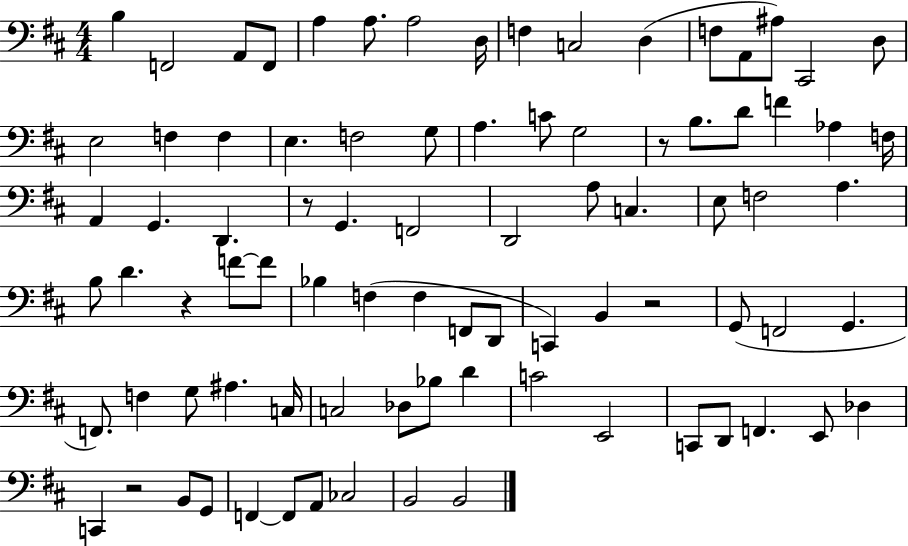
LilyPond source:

{
  \clef bass
  \numericTimeSignature
  \time 4/4
  \key d \major
  b4 f,2 a,8 f,8 | a4 a8. a2 d16 | f4 c2 d4( | f8 a,8 ais8) cis,2 d8 | \break e2 f4 f4 | e4. f2 g8 | a4. c'8 g2 | r8 b8. d'8 f'4 aes4 f16 | \break a,4 g,4. d,4. | r8 g,4. f,2 | d,2 a8 c4. | e8 f2 a4. | \break b8 d'4. r4 f'8~ f'8 | bes4 f4( f4 f,8 d,8 | c,4) b,4 r2 | g,8( f,2 g,4. | \break f,8.) f4 g8 ais4. c16 | c2 des8 bes8 d'4 | c'2 e,2 | c,8 d,8 f,4. e,8 des4 | \break c,4 r2 b,8 g,8 | f,4~ f,8 a,8 ces2 | b,2 b,2 | \bar "|."
}